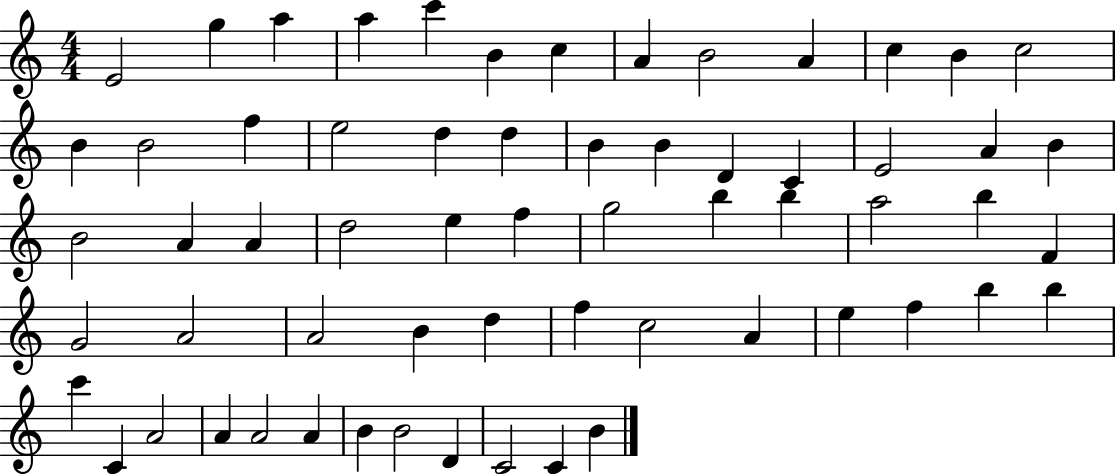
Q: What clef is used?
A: treble